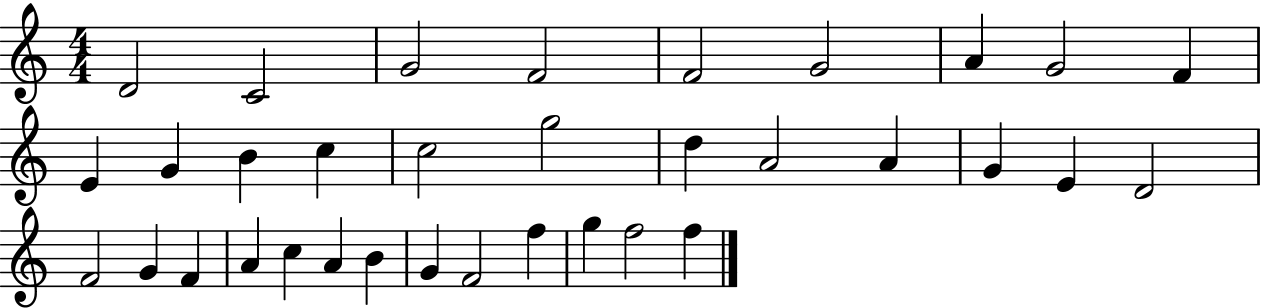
D4/h C4/h G4/h F4/h F4/h G4/h A4/q G4/h F4/q E4/q G4/q B4/q C5/q C5/h G5/h D5/q A4/h A4/q G4/q E4/q D4/h F4/h G4/q F4/q A4/q C5/q A4/q B4/q G4/q F4/h F5/q G5/q F5/h F5/q